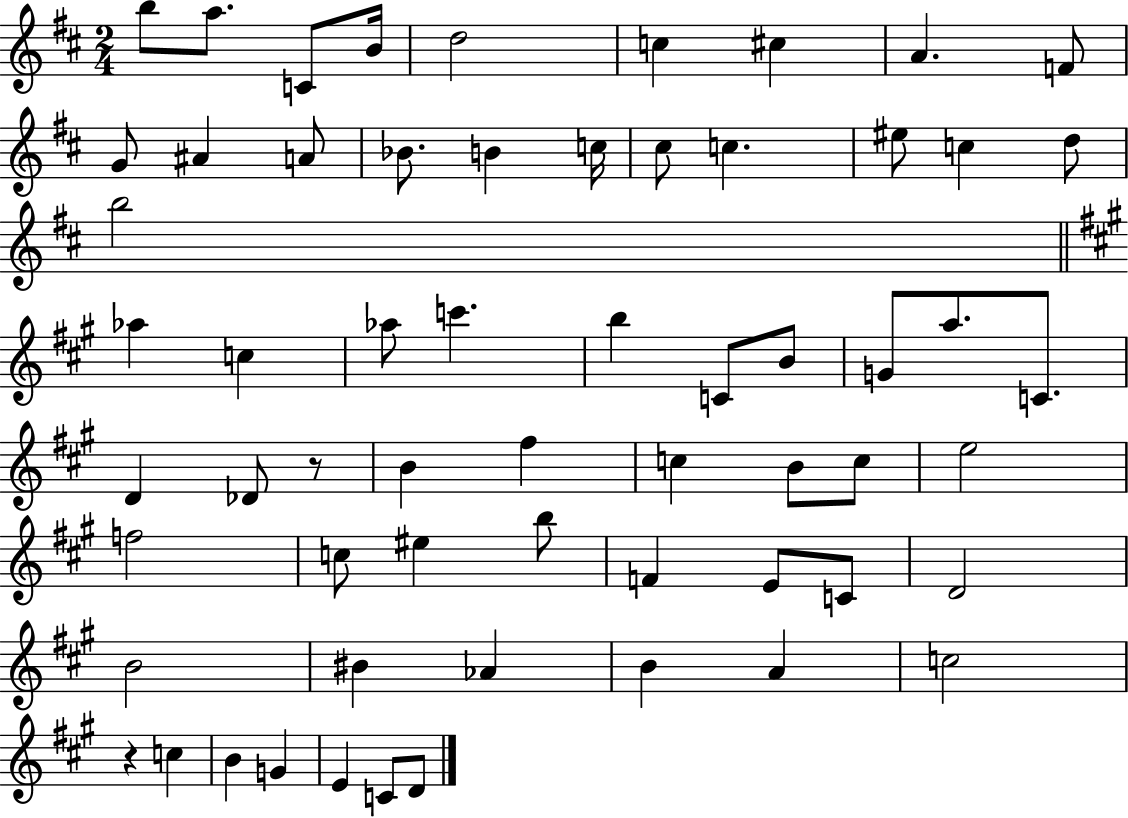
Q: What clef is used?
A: treble